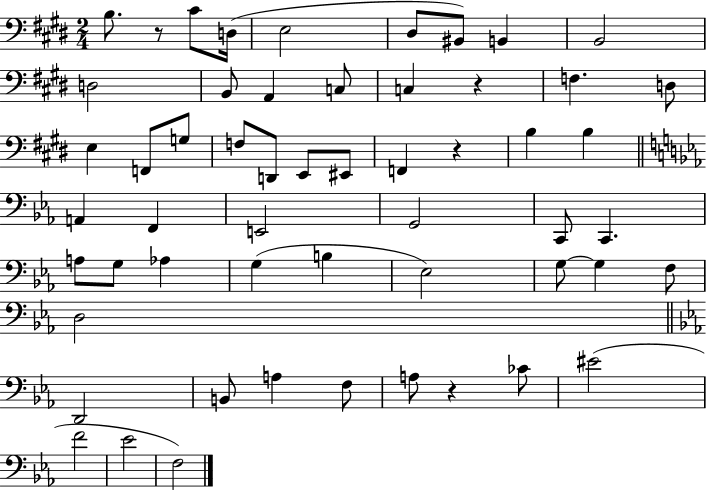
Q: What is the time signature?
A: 2/4